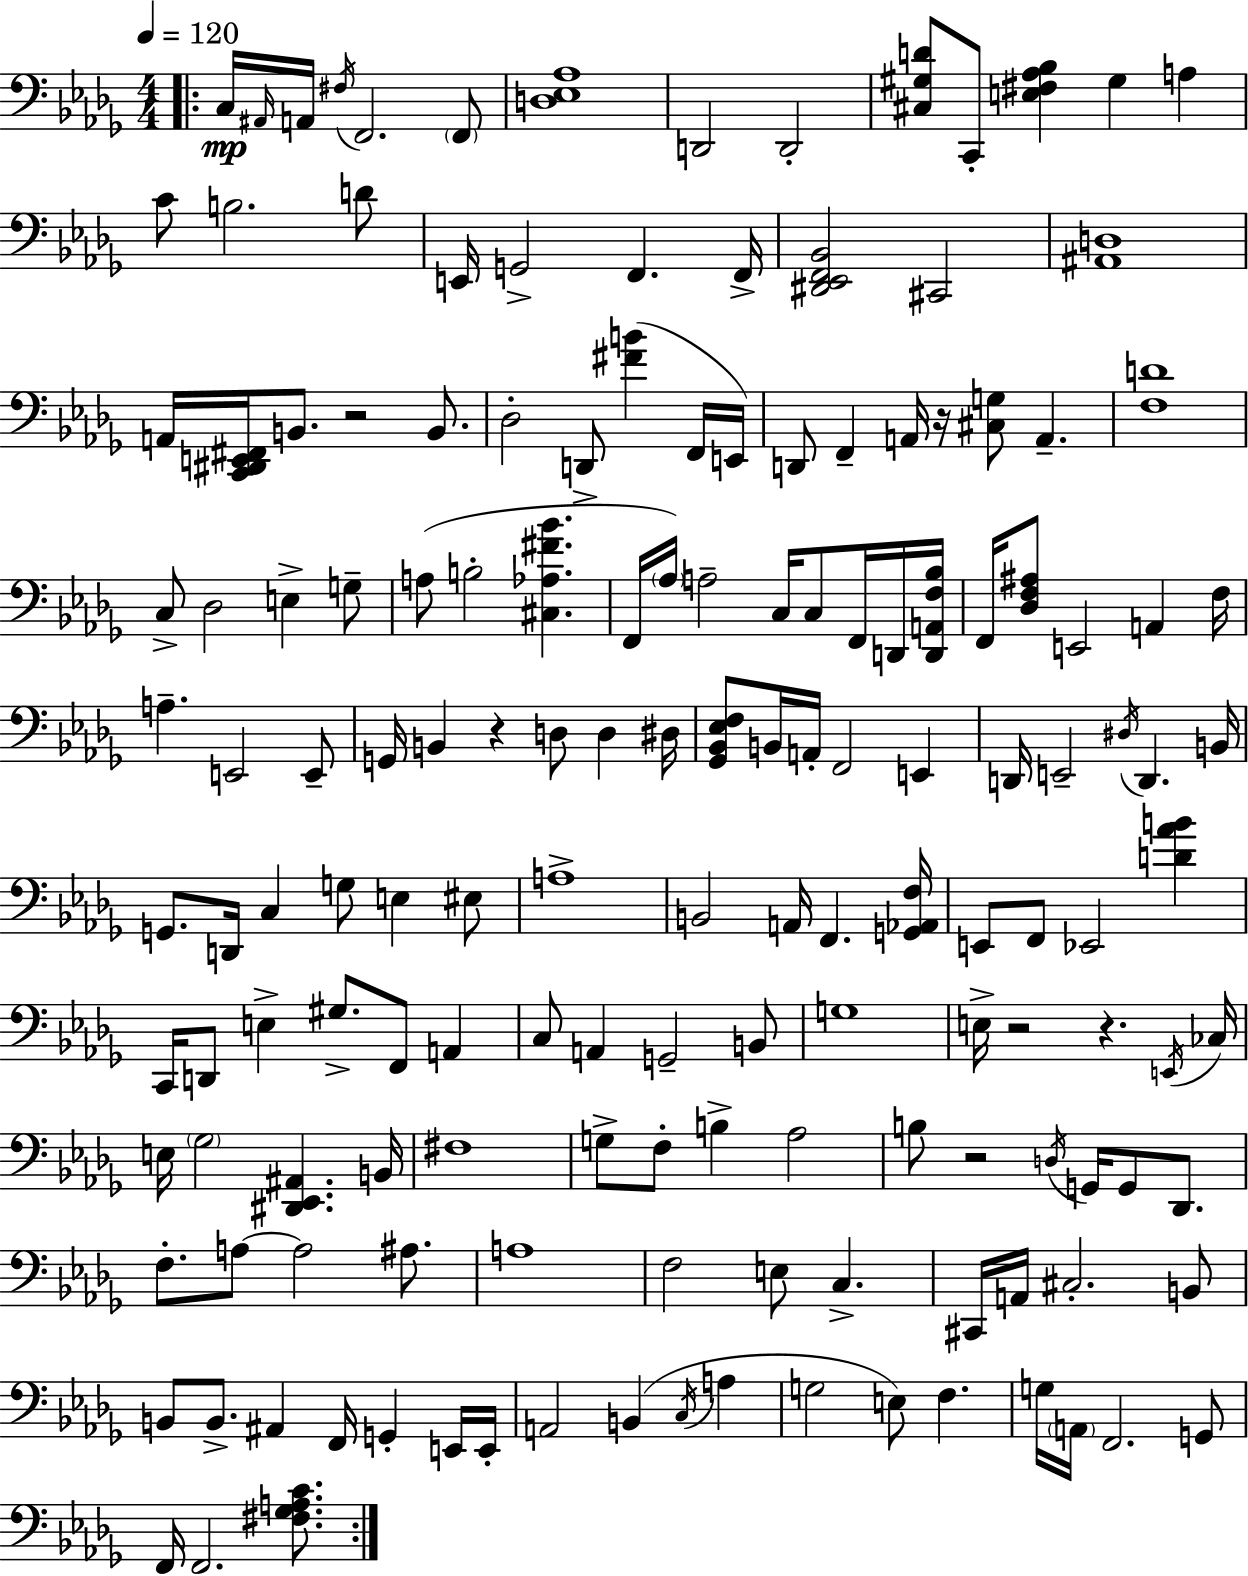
{
  \clef bass
  \numericTimeSignature
  \time 4/4
  \key bes \minor
  \tempo 4 = 120
  \repeat volta 2 { \bar ".|:" c16\mp \grace { ais,16 } a,16 \acciaccatura { fis16 } f,2. \parenthesize f,8 | <d ees aes>1 | d,2 d,2-. | <cis gis d'>8 c,8-. <e fis aes bes>4 gis4 a4 | \break c'8 b2. d'8 | e,16 g,2-> f,4. f,16-> | <dis, ees, f, bes,>2 cis,2 | <ais, d>1 | \break a,16 <c, dis, e, fis,>16 b,8. r2 b,8. | des2-. d,8-> <fis' b'>4( f,16 e,16) | d,8 f,4-- a,16 r16 <cis g>8 a,4.-- | <f d'>1 | \break c8-> des2 e4-> g8-- | a8( b2-. <cis aes fis' bes'>4. | f,16 \parenthesize aes16) a2-- c16 c8 f,16 d,16 <d, a, f bes>16 | f,16 <des f ais>8 e,2 a,4 f16 | \break a4.-- e,2 e,8-- | g,16 b,4 r4 d8 d4 dis16 | <ges, bes, ees f>8 b,16 a,16-. f,2 e,4 | d,16 e,2-- \acciaccatura { dis16 } d,4. b,16 | \break g,8. d,16 c4 g8 e4 eis8 | a1-> | b,2 a,16 f,4. <g, aes, f>16 | e,8 f,8 ees,2 <d' aes' b'>4 | \break c,16 d,8 e4-> gis8.-> f,8 a,4 | c8 a,4 g,2-- b,8 | g1 | e16-> r2 r4. \acciaccatura { e,16 } ces16 | \break e16 \parenthesize ges2 <dis, ees, ais,>4. b,16 | fis1 | g8-> f8-. b4-> aes2 | b8 r2 \acciaccatura { d16 } g,16 g,8 des,8. | \break f8.-. a8~ a2 ais8. | a1 | f2 e8 c4.-> | cis,16 a,16 cis2.-. b,8 | \break b,8 b,8.-> ais,4 f,16 g,4-. e,16 e,16-. | a,2 b,4( \acciaccatura { c16 } a4 | g2 e8) f4. | g16 \parenthesize a,16 f,2. g,8 | \break f,16 f,2. <fis ges a c'>8. | }
}